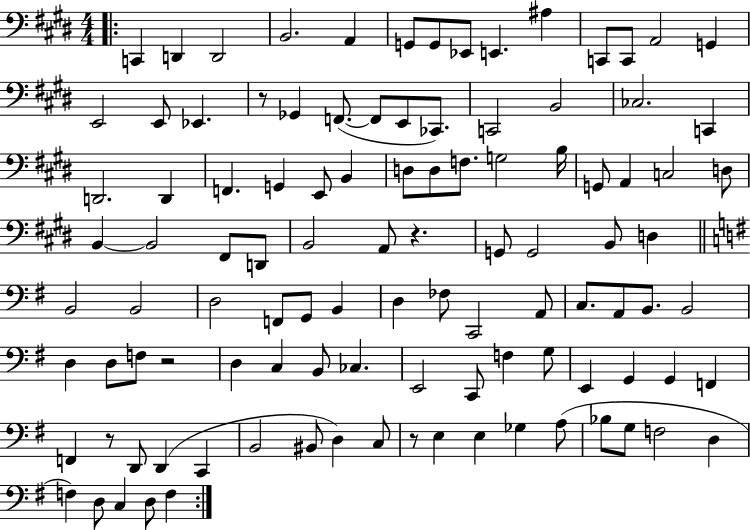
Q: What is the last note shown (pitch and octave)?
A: F3